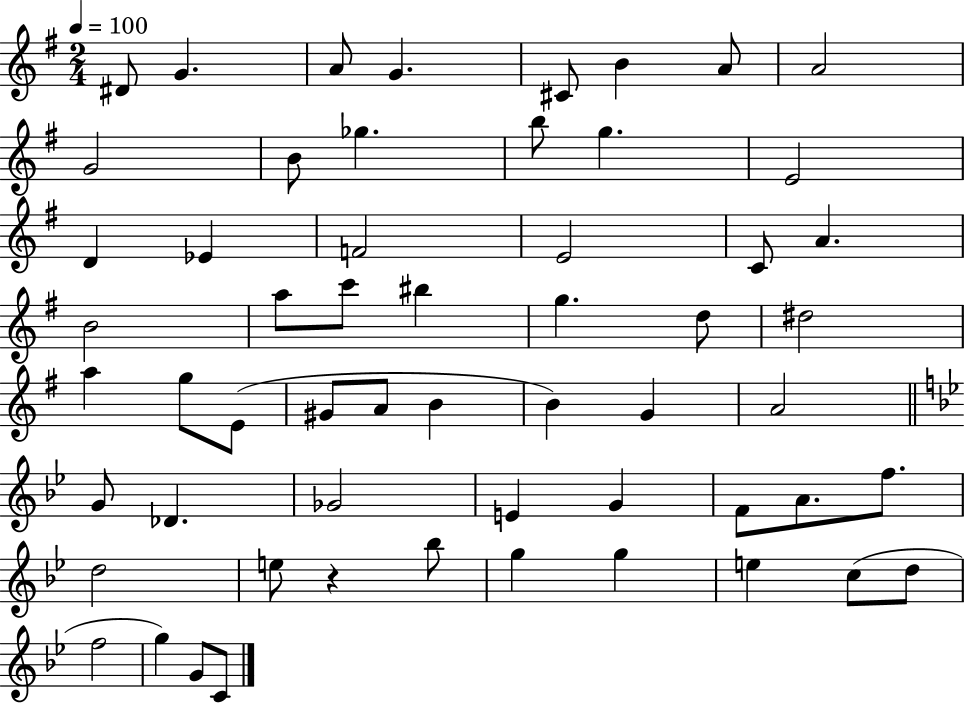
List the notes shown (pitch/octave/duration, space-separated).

D#4/e G4/q. A4/e G4/q. C#4/e B4/q A4/e A4/h G4/h B4/e Gb5/q. B5/e G5/q. E4/h D4/q Eb4/q F4/h E4/h C4/e A4/q. B4/h A5/e C6/e B#5/q G5/q. D5/e D#5/h A5/q G5/e E4/e G#4/e A4/e B4/q B4/q G4/q A4/h G4/e Db4/q. Gb4/h E4/q G4/q F4/e A4/e. F5/e. D5/h E5/e R/q Bb5/e G5/q G5/q E5/q C5/e D5/e F5/h G5/q G4/e C4/e